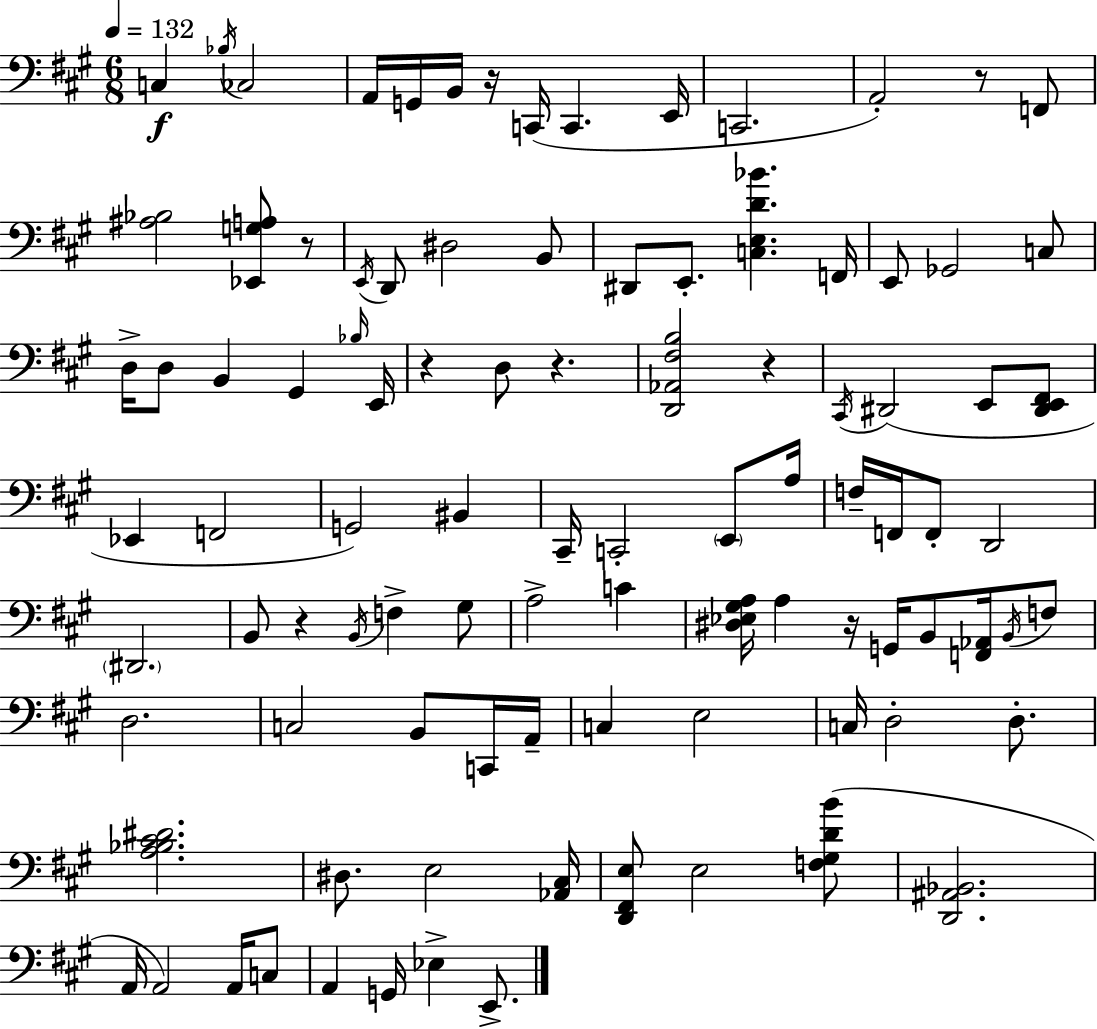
C3/q {Bb3/s} Cb3/h A2/s G2/s B2/s R/s C2/s C2/q. E2/s C2/h. A2/h R/e F2/e [A#3,Bb3]/h [Eb2,G3,A3]/e R/e {E2/s} D2/e D#3/h B2/e D#2/e E2/e. [C3,E3,D4,Bb4]/q. F2/s E2/e Gb2/h C3/e D3/s D3/e B2/q G#2/q {Bb3/s} E2/s R/q D3/e R/q. [D2,Ab2,F#3,B3]/h R/q {C#2/s} D#2/h E2/e [D#2,E2,F#2]/e Eb2/q F2/h G2/h B#2/q C#2/s C2/h E2/e A3/s F3/s F2/s F2/e D2/h D#2/h. B2/e R/q {B2/s} F3/q G#3/e A3/h C4/q [D#3,Eb3,G#3,A3]/s A3/q R/s G2/s B2/e [F2,Ab2]/s {B2/s} F3/e D3/h. C3/h B2/e C2/s A2/s C3/q E3/h C3/s D3/h D3/e. [A3,Bb3,C#4,D#4]/h. D#3/e. E3/h [Ab2,C#3]/s [D2,F#2,E3]/e E3/h [F3,G#3,D4,B4]/e [D2,A#2,Bb2]/h. A2/s A2/h A2/s C3/e A2/q G2/s Eb3/q E2/e.